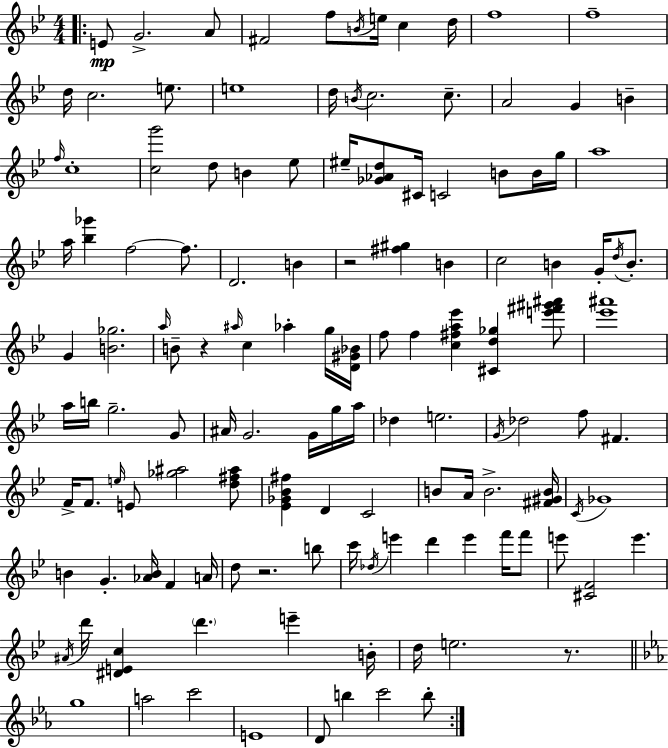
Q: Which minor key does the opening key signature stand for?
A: G minor